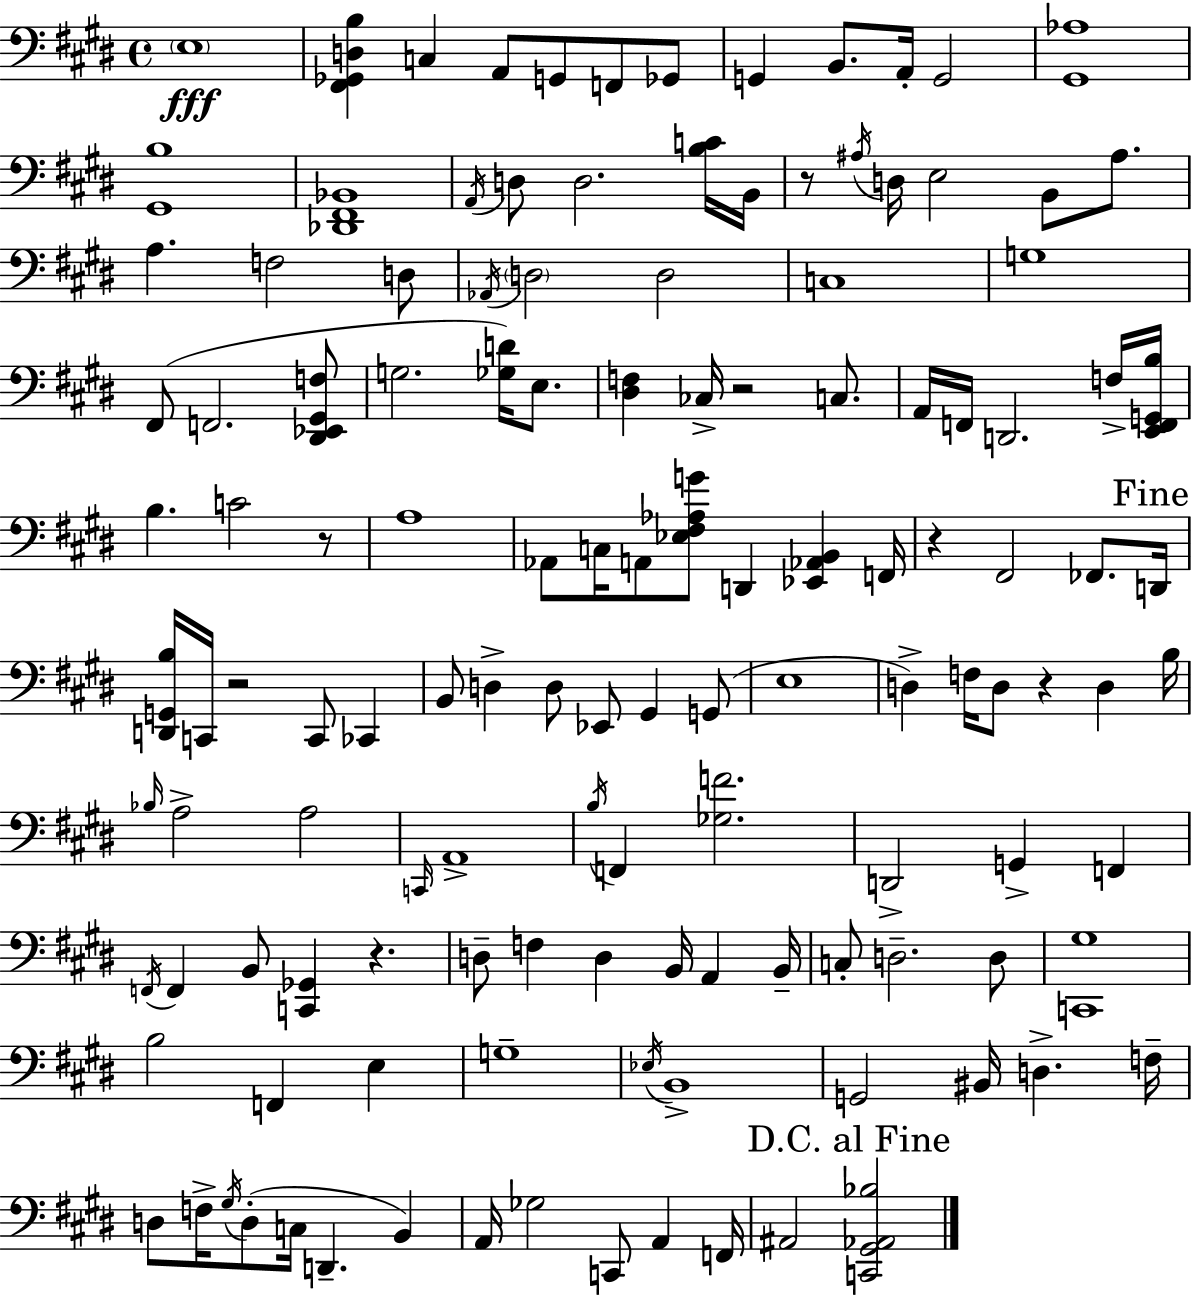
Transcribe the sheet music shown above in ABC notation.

X:1
T:
M:C
L:1/8
K:E clef=bass
!fff!E,8 | [F,,_G,,=D,B,]2 =C,2 A,, =G,, =F,, _G,, | =G,,2 B,,3/2 .A,,/2 =G,,4 | [G,,_A,]8 |
[G,,B,]8 | [_D,,F,,_B,,]8 | {/A,,/2} =D, =D,6 [B,=C]/2 B,,/2 | z {/^A,/2} =D,/2 E,4 B,, ^A,3/2 |
A,3 =F,4 =D, | {/_A,,/2} =D,4 =D,4 | =C,8 | =G,8 |
(F,, =F,,6 [D,,_E,,G,,=F,] | =G,6 [_G,=D]/2) E,3/2 | [D,=F,]2 !accent!_C,/2 z4 =C,3/2 | A,,/2 =F,,/2 =D,,6 !accent!=F,/2 [E,,=F,,=G,,B,]/2 |
B,3 =C4 z | A,8 | _A,, =C,/2 =A,, [_E,F,_A,=G] =D,,2 [_E,,_A,,B,,]2 =F,,/2 | z2 F,,4 _F,,3/2 =D,,/2 "^Fine"|
[=D,,=G,,B,]/2 =C,,/2 z4 =C,, _C,,2 | B,, !accent!=D,2 =D, _E,, G,,2 (=G,, | E,8 | !accent!=D,2) =F,/2 =D, z2 =D,2 B,/2 |
{_B,/2} !accent!A,4 A,4 | {=C,,/2} !accent!A,,8 | {/B,/2} =F,,2 [_G,=F]6 | !accent!=D,,4 !accent!=G,,2 =F,,2 |
{/=F,,/2} =F,,2 B,, [=C,,_G,,]2 z3 | !tenuto!=D, =F,2 =D,2 B,,/2 A,,2 !tenuto!B,,/2 | .=C, !tenuto!=D,6 =D, | [=C,,G,]8 |
B,4 =F,,2 E,2 | !tenuto!=G,8 | {/_E,/2} !accent!B,,8 | =G,,4 ^B,,/2 !accent!=D,3 !tenuto!=F,/2 |
=D, !accent!=F,/2 {/G,/2} (.=D, =C,/2 !tenuto!=D,,3 B,,2) | A,,/2 _G,4 =C,, A,,2 =F,,/2 | ^A,,4 [=C,,G,,_A,,_B,]4 "^D.C. al Fine"|]